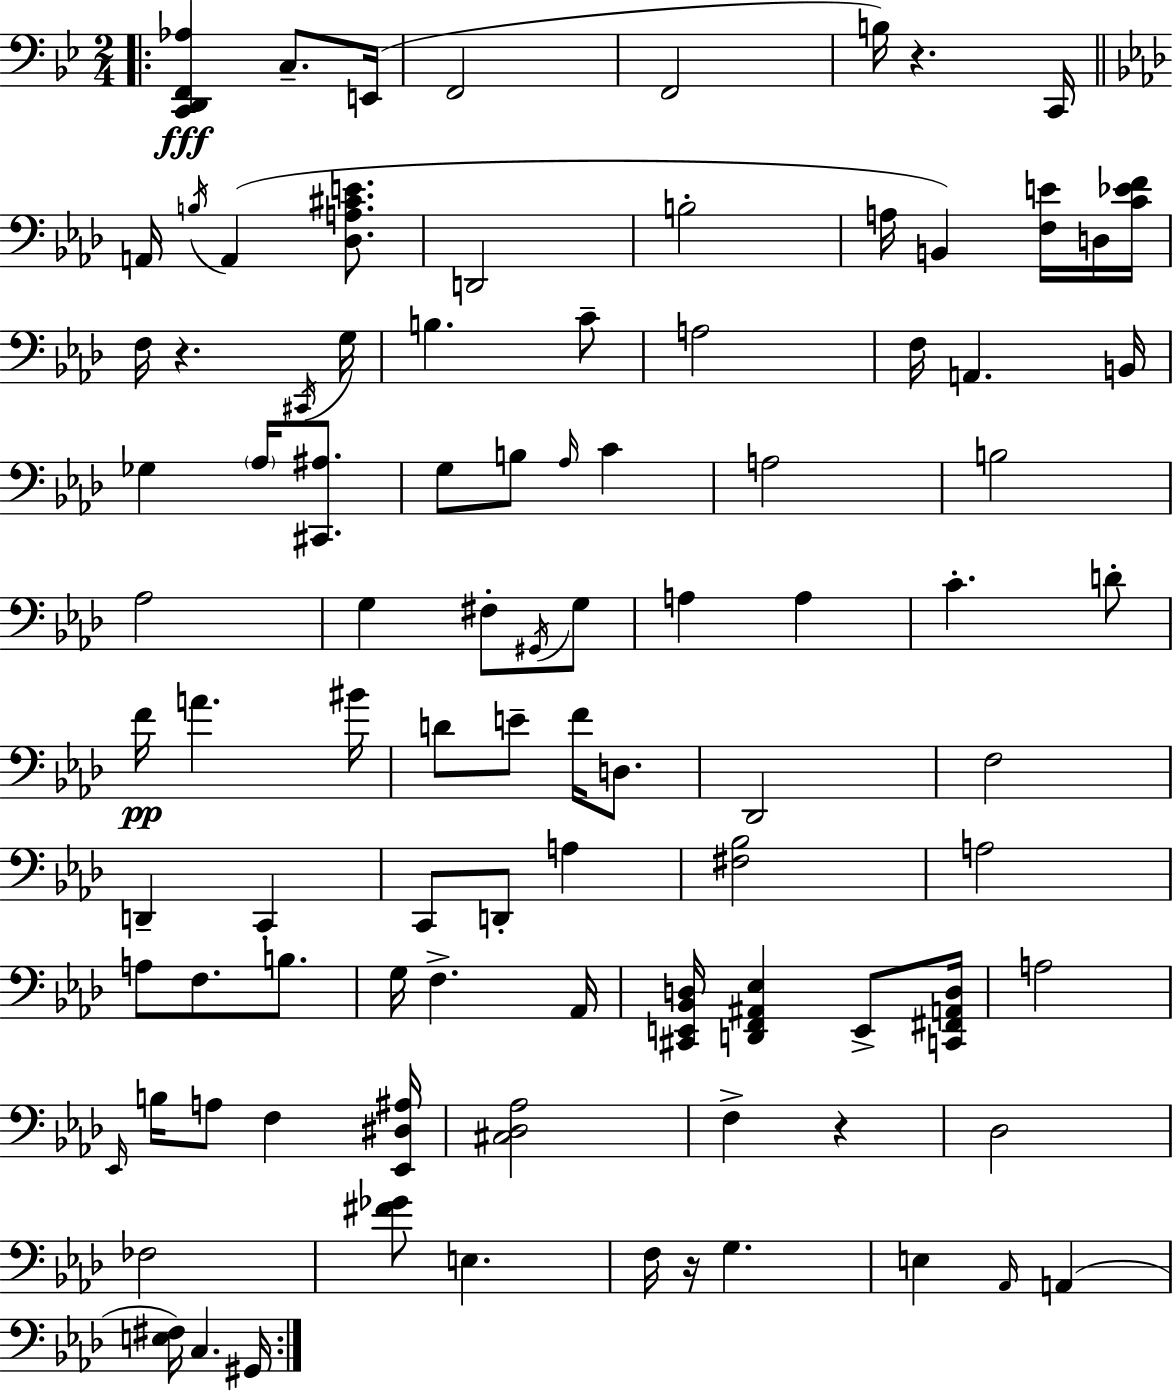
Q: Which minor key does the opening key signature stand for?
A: G minor